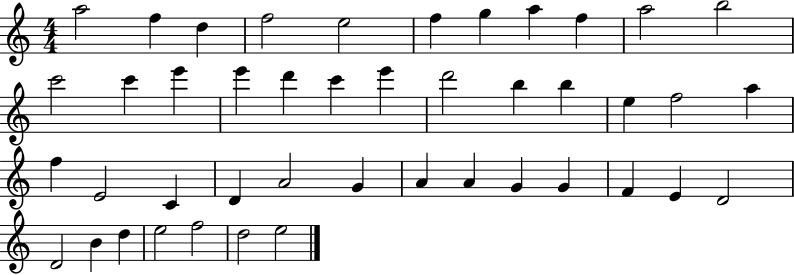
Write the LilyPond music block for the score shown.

{
  \clef treble
  \numericTimeSignature
  \time 4/4
  \key c \major
  a''2 f''4 d''4 | f''2 e''2 | f''4 g''4 a''4 f''4 | a''2 b''2 | \break c'''2 c'''4 e'''4 | e'''4 d'''4 c'''4 e'''4 | d'''2 b''4 b''4 | e''4 f''2 a''4 | \break f''4 e'2 c'4 | d'4 a'2 g'4 | a'4 a'4 g'4 g'4 | f'4 e'4 d'2 | \break d'2 b'4 d''4 | e''2 f''2 | d''2 e''2 | \bar "|."
}